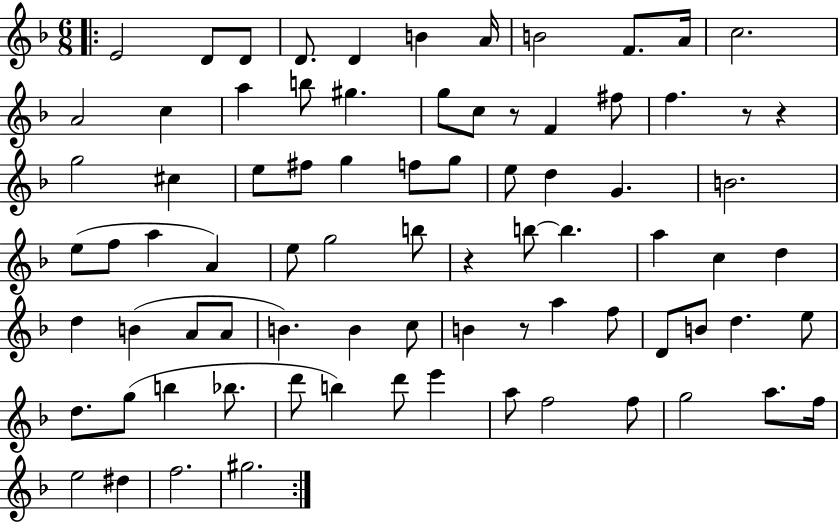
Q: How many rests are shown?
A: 5